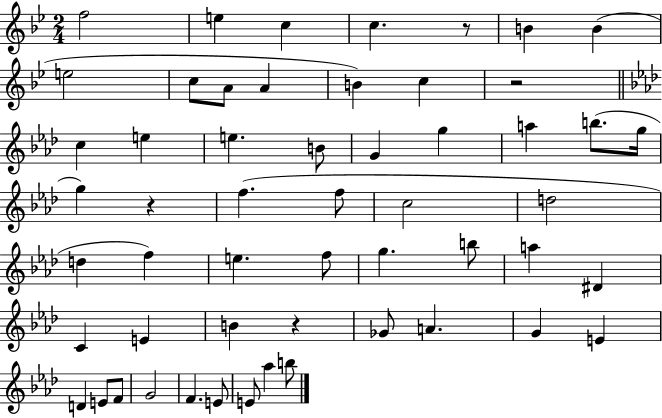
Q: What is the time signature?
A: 2/4